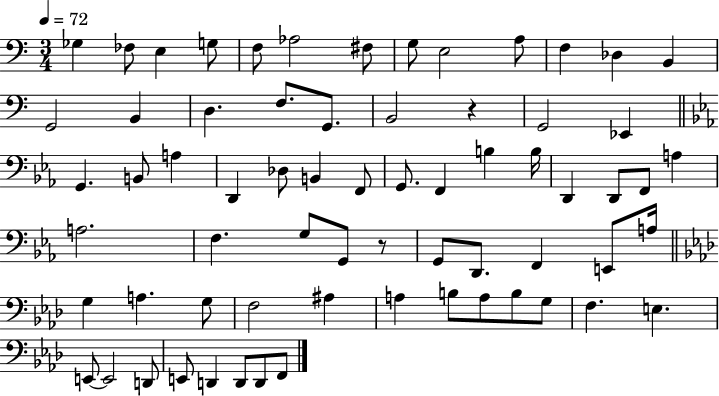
{
  \clef bass
  \numericTimeSignature
  \time 3/4
  \key c \major
  \tempo 4 = 72
  ges4 fes8 e4 g8 | f8 aes2 fis8 | g8 e2 a8 | f4 des4 b,4 | \break g,2 b,4 | d4. f8. g,8. | b,2 r4 | g,2 ees,4 | \break \bar "||" \break \key ees \major g,4. b,8 a4 | d,4 des8 b,4 f,8 | g,8. f,4 b4 b16 | d,4 d,8 f,8 a4 | \break a2. | f4. g8 g,8 r8 | g,8 d,8. f,4 e,8 a16 | \bar "||" \break \key aes \major g4 a4. g8 | f2 ais4 | a4 b8 a8 b8 g8 | f4. e4. | \break e,8~ e,2 d,8 | e,8 d,4 d,8 d,8 f,8 | \bar "|."
}